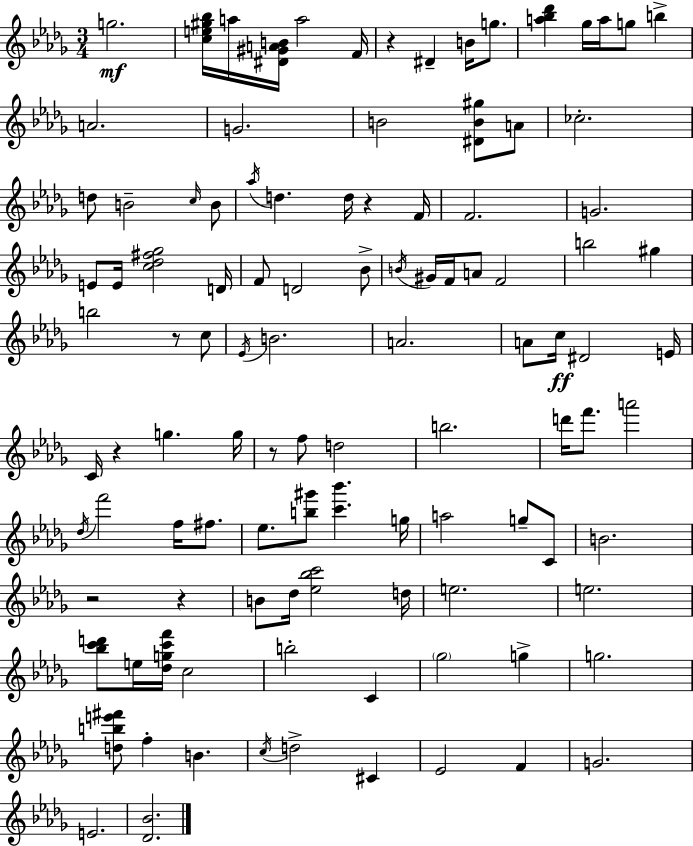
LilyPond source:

{
  \clef treble
  \numericTimeSignature
  \time 3/4
  \key bes \minor
  g''2.\mf | <c'' e'' gis'' bes''>16 a''16 <dis' gis' a' b'>16 a''2 f'16 | r4 dis'4-- b'16 g''8. | <a'' bes'' des'''>4 ges''16 a''16 g''8 b''4-> | \break a'2. | g'2. | b'2 <dis' b' gis''>8 a'8 | ces''2.-. | \break d''8 b'2-- \grace { c''16 } b'8 | \acciaccatura { aes''16 } d''4. d''16 r4 f'16 | f'2. | g'2. | \break e'8 e'16 <c'' des'' fis'' ges''>2 d'16 | f'8 d'2 bes'8-> | \acciaccatura { b'16 } gis'16 f'16 a'8 f'2 | b''2 gis''4 | \break b''2 r8 c''8 | \acciaccatura { ees'16 } b'2. | a'2. | a'8 c''16\ff dis'2 e'16 | \break c'16 r4 g''4. g''16 | r8 f''8 d''2 | b''2. | d'''16 f'''8. a'''2 | \break \acciaccatura { des''16 } f'''2 f''16 fis''8. | ees''8. <b'' gis'''>8 <c''' bes'''>4. g''16 | a''2 g''8-- c'8 | b'2. | \break r2 r4 | b'8 des''16 <ees'' bes'' c'''>2 d''16 | e''2. | e''2. | \break <bes'' c''' d'''>8 e''16 <des'' g'' c''' f'''>16 c''2 | b''2-. c'4 | \parenthesize ges''2 g''4-> | g''2. | \break <d'' b'' e''' fis'''>8 f''4-. b'4. | \acciaccatura { c''16 } d''2-> cis'4 | ees'2 f'4 | g'2. | \break e'2. | <des' bes'>2. | \bar "|."
}